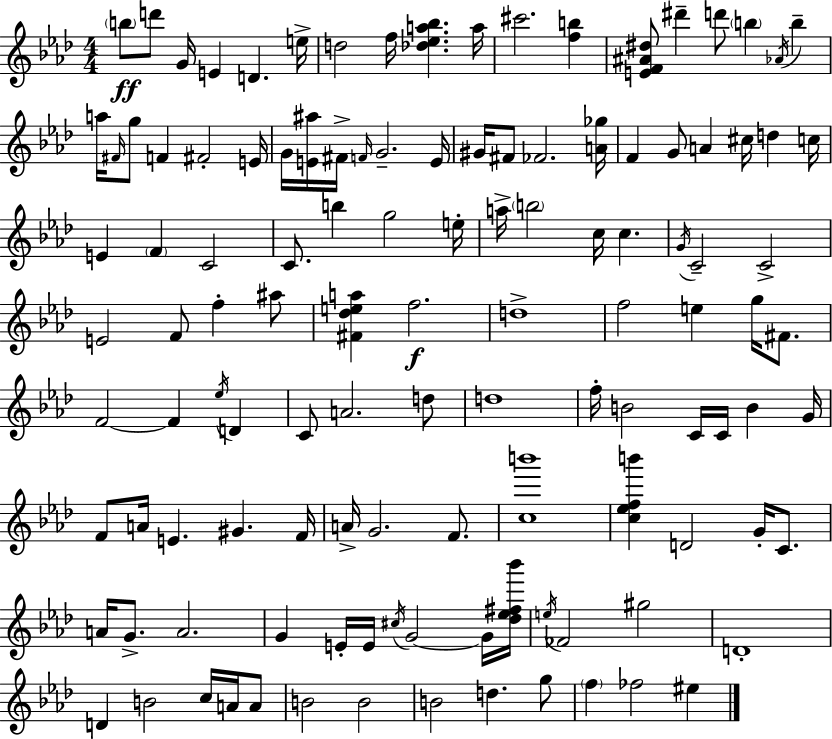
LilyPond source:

{
  \clef treble
  \numericTimeSignature
  \time 4/4
  \key aes \major
  \parenthesize b''8\ff d'''8 g'16 e'4 d'4. e''16-> | d''2 f''16 <des'' ees'' a'' bes''>4. a''16 | cis'''2. <f'' b''>4 | <e' f' ais' dis''>8 dis'''4-- d'''8 \parenthesize b''4 \acciaccatura { aes'16 } b''4-- | \break a''16 \grace { fis'16 } g''8 f'4 fis'2-. e'16 | g'16 <e' ais''>16 fis'16-> \grace { f'16 } g'2.-- e'16 | gis'16 fis'8 fes'2. <a' ges''>16 | f'4 g'8 a'4 cis''16 d''4 c''16 | \break e'4 \parenthesize f'4 c'2 | c'8. b''4 g''2 e''16-. | a''16-> \parenthesize b''2 c''16 c''4. | \acciaccatura { g'16 } c'2-- c'2-> | \break e'2 f'8 f''4-. ais''8 | <fis' des'' e'' a''>4 f''2.\f | d''1-> | f''2 e''4 g''16 fis'8. | \break f'2~ f'4 \acciaccatura { ees''16 } d'4 | c'8 a'2. d''8 | d''1 | f''16-. b'2 c'16 c'16 b'4 g'16 | \break f'8 a'16 e'4. gis'4. f'16 | a'16-> g'2. f'8. | <c'' b'''>1 | <c'' ees'' f'' b'''>4 d'2 g'16-. c'8. | \break a'16 g'8.-> a'2. | g'4 e'16-. e'16 \acciaccatura { cis''16 } g'2~ g'16 <des'' ees'' fis'' bes'''>16 | \acciaccatura { e''16 } fes'2 gis''2 | d'1-. | \break d'4 b'2 c''16 a'16 a'8 | b'2 b'2 | b'2 d''4. g''8 | \parenthesize f''4 fes''2 eis''4 | \break \bar "|."
}